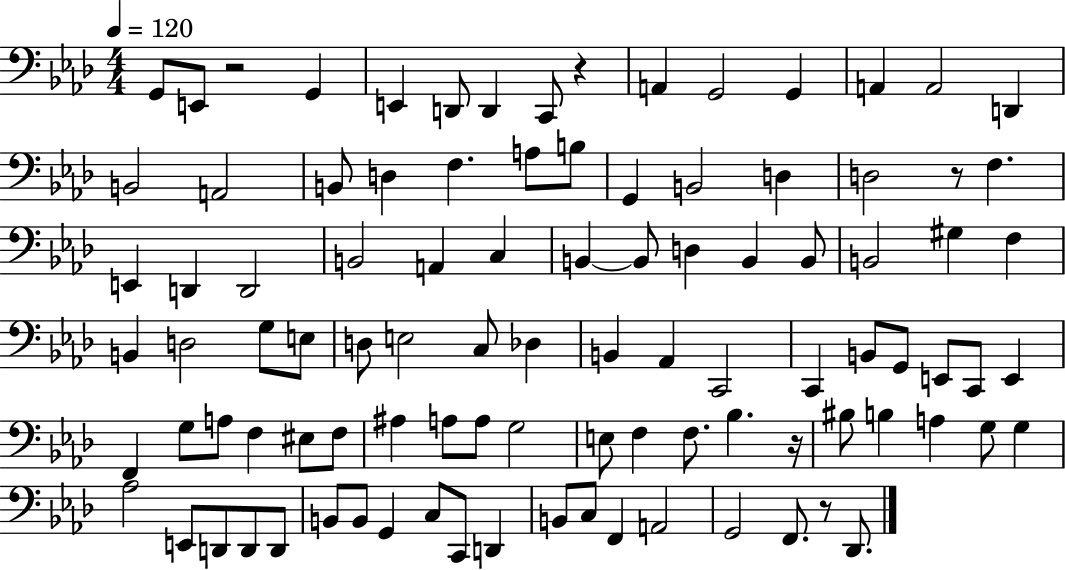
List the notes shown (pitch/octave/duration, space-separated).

G2/e E2/e R/h G2/q E2/q D2/e D2/q C2/e R/q A2/q G2/h G2/q A2/q A2/h D2/q B2/h A2/h B2/e D3/q F3/q. A3/e B3/e G2/q B2/h D3/q D3/h R/e F3/q. E2/q D2/q D2/h B2/h A2/q C3/q B2/q B2/e D3/q B2/q B2/e B2/h G#3/q F3/q B2/q D3/h G3/e E3/e D3/e E3/h C3/e Db3/q B2/q Ab2/q C2/h C2/q B2/e G2/e E2/e C2/e E2/q F2/q G3/e A3/e F3/q E#3/e F3/e A#3/q A3/e A3/e G3/h E3/e F3/q F3/e. Bb3/q. R/s B#3/e B3/q A3/q G3/e G3/q Ab3/h E2/e D2/e D2/e D2/e B2/e B2/e G2/q C3/e C2/e D2/q B2/e C3/e F2/q A2/h G2/h F2/e. R/e Db2/e.